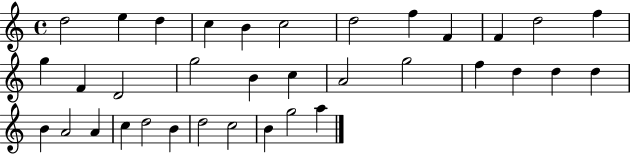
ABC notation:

X:1
T:
M:C
L:1/8
K:C
d4 e2 d2 | c2 B2 c4 | d4 f2 F2 | F2 d4 f2 |
g2 F2 D4 | g4 B2 c2 | A4 g4 | f2 d2 d2 d2 |
B2 A4 A2 | c2 d4 B2 | d4 c4 | B2 g4 a2 |]